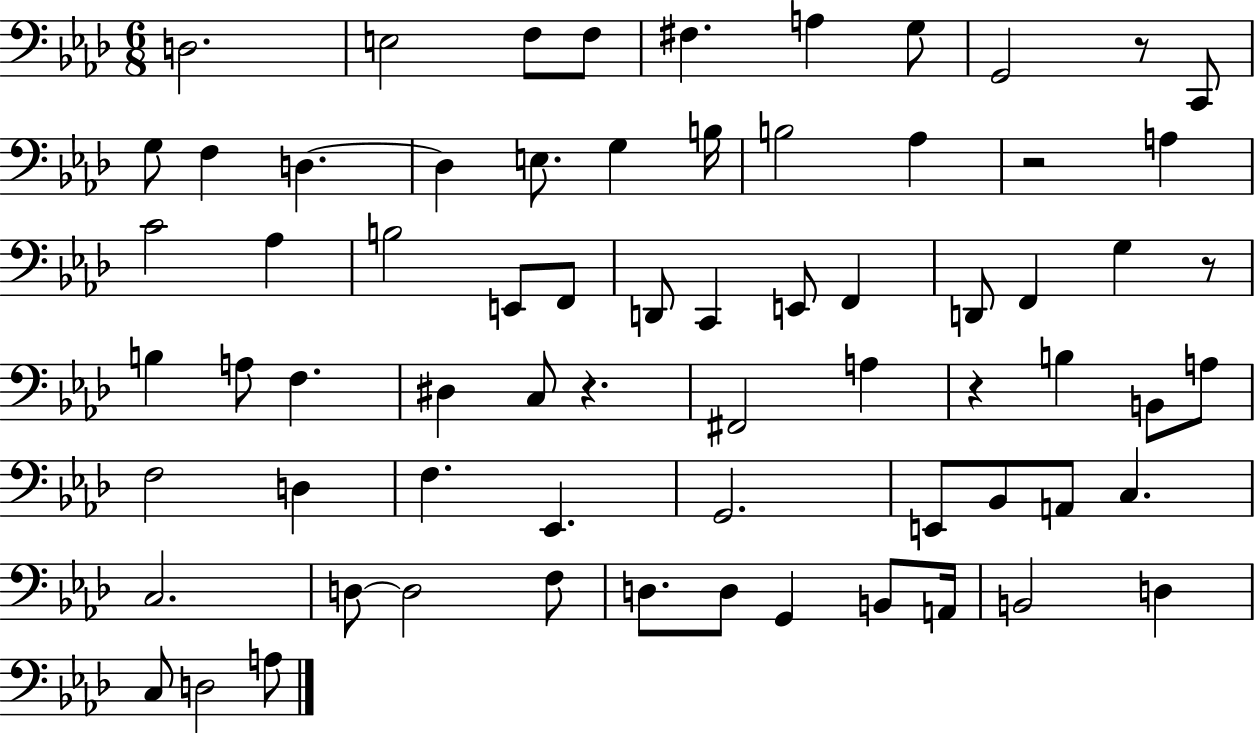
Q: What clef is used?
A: bass